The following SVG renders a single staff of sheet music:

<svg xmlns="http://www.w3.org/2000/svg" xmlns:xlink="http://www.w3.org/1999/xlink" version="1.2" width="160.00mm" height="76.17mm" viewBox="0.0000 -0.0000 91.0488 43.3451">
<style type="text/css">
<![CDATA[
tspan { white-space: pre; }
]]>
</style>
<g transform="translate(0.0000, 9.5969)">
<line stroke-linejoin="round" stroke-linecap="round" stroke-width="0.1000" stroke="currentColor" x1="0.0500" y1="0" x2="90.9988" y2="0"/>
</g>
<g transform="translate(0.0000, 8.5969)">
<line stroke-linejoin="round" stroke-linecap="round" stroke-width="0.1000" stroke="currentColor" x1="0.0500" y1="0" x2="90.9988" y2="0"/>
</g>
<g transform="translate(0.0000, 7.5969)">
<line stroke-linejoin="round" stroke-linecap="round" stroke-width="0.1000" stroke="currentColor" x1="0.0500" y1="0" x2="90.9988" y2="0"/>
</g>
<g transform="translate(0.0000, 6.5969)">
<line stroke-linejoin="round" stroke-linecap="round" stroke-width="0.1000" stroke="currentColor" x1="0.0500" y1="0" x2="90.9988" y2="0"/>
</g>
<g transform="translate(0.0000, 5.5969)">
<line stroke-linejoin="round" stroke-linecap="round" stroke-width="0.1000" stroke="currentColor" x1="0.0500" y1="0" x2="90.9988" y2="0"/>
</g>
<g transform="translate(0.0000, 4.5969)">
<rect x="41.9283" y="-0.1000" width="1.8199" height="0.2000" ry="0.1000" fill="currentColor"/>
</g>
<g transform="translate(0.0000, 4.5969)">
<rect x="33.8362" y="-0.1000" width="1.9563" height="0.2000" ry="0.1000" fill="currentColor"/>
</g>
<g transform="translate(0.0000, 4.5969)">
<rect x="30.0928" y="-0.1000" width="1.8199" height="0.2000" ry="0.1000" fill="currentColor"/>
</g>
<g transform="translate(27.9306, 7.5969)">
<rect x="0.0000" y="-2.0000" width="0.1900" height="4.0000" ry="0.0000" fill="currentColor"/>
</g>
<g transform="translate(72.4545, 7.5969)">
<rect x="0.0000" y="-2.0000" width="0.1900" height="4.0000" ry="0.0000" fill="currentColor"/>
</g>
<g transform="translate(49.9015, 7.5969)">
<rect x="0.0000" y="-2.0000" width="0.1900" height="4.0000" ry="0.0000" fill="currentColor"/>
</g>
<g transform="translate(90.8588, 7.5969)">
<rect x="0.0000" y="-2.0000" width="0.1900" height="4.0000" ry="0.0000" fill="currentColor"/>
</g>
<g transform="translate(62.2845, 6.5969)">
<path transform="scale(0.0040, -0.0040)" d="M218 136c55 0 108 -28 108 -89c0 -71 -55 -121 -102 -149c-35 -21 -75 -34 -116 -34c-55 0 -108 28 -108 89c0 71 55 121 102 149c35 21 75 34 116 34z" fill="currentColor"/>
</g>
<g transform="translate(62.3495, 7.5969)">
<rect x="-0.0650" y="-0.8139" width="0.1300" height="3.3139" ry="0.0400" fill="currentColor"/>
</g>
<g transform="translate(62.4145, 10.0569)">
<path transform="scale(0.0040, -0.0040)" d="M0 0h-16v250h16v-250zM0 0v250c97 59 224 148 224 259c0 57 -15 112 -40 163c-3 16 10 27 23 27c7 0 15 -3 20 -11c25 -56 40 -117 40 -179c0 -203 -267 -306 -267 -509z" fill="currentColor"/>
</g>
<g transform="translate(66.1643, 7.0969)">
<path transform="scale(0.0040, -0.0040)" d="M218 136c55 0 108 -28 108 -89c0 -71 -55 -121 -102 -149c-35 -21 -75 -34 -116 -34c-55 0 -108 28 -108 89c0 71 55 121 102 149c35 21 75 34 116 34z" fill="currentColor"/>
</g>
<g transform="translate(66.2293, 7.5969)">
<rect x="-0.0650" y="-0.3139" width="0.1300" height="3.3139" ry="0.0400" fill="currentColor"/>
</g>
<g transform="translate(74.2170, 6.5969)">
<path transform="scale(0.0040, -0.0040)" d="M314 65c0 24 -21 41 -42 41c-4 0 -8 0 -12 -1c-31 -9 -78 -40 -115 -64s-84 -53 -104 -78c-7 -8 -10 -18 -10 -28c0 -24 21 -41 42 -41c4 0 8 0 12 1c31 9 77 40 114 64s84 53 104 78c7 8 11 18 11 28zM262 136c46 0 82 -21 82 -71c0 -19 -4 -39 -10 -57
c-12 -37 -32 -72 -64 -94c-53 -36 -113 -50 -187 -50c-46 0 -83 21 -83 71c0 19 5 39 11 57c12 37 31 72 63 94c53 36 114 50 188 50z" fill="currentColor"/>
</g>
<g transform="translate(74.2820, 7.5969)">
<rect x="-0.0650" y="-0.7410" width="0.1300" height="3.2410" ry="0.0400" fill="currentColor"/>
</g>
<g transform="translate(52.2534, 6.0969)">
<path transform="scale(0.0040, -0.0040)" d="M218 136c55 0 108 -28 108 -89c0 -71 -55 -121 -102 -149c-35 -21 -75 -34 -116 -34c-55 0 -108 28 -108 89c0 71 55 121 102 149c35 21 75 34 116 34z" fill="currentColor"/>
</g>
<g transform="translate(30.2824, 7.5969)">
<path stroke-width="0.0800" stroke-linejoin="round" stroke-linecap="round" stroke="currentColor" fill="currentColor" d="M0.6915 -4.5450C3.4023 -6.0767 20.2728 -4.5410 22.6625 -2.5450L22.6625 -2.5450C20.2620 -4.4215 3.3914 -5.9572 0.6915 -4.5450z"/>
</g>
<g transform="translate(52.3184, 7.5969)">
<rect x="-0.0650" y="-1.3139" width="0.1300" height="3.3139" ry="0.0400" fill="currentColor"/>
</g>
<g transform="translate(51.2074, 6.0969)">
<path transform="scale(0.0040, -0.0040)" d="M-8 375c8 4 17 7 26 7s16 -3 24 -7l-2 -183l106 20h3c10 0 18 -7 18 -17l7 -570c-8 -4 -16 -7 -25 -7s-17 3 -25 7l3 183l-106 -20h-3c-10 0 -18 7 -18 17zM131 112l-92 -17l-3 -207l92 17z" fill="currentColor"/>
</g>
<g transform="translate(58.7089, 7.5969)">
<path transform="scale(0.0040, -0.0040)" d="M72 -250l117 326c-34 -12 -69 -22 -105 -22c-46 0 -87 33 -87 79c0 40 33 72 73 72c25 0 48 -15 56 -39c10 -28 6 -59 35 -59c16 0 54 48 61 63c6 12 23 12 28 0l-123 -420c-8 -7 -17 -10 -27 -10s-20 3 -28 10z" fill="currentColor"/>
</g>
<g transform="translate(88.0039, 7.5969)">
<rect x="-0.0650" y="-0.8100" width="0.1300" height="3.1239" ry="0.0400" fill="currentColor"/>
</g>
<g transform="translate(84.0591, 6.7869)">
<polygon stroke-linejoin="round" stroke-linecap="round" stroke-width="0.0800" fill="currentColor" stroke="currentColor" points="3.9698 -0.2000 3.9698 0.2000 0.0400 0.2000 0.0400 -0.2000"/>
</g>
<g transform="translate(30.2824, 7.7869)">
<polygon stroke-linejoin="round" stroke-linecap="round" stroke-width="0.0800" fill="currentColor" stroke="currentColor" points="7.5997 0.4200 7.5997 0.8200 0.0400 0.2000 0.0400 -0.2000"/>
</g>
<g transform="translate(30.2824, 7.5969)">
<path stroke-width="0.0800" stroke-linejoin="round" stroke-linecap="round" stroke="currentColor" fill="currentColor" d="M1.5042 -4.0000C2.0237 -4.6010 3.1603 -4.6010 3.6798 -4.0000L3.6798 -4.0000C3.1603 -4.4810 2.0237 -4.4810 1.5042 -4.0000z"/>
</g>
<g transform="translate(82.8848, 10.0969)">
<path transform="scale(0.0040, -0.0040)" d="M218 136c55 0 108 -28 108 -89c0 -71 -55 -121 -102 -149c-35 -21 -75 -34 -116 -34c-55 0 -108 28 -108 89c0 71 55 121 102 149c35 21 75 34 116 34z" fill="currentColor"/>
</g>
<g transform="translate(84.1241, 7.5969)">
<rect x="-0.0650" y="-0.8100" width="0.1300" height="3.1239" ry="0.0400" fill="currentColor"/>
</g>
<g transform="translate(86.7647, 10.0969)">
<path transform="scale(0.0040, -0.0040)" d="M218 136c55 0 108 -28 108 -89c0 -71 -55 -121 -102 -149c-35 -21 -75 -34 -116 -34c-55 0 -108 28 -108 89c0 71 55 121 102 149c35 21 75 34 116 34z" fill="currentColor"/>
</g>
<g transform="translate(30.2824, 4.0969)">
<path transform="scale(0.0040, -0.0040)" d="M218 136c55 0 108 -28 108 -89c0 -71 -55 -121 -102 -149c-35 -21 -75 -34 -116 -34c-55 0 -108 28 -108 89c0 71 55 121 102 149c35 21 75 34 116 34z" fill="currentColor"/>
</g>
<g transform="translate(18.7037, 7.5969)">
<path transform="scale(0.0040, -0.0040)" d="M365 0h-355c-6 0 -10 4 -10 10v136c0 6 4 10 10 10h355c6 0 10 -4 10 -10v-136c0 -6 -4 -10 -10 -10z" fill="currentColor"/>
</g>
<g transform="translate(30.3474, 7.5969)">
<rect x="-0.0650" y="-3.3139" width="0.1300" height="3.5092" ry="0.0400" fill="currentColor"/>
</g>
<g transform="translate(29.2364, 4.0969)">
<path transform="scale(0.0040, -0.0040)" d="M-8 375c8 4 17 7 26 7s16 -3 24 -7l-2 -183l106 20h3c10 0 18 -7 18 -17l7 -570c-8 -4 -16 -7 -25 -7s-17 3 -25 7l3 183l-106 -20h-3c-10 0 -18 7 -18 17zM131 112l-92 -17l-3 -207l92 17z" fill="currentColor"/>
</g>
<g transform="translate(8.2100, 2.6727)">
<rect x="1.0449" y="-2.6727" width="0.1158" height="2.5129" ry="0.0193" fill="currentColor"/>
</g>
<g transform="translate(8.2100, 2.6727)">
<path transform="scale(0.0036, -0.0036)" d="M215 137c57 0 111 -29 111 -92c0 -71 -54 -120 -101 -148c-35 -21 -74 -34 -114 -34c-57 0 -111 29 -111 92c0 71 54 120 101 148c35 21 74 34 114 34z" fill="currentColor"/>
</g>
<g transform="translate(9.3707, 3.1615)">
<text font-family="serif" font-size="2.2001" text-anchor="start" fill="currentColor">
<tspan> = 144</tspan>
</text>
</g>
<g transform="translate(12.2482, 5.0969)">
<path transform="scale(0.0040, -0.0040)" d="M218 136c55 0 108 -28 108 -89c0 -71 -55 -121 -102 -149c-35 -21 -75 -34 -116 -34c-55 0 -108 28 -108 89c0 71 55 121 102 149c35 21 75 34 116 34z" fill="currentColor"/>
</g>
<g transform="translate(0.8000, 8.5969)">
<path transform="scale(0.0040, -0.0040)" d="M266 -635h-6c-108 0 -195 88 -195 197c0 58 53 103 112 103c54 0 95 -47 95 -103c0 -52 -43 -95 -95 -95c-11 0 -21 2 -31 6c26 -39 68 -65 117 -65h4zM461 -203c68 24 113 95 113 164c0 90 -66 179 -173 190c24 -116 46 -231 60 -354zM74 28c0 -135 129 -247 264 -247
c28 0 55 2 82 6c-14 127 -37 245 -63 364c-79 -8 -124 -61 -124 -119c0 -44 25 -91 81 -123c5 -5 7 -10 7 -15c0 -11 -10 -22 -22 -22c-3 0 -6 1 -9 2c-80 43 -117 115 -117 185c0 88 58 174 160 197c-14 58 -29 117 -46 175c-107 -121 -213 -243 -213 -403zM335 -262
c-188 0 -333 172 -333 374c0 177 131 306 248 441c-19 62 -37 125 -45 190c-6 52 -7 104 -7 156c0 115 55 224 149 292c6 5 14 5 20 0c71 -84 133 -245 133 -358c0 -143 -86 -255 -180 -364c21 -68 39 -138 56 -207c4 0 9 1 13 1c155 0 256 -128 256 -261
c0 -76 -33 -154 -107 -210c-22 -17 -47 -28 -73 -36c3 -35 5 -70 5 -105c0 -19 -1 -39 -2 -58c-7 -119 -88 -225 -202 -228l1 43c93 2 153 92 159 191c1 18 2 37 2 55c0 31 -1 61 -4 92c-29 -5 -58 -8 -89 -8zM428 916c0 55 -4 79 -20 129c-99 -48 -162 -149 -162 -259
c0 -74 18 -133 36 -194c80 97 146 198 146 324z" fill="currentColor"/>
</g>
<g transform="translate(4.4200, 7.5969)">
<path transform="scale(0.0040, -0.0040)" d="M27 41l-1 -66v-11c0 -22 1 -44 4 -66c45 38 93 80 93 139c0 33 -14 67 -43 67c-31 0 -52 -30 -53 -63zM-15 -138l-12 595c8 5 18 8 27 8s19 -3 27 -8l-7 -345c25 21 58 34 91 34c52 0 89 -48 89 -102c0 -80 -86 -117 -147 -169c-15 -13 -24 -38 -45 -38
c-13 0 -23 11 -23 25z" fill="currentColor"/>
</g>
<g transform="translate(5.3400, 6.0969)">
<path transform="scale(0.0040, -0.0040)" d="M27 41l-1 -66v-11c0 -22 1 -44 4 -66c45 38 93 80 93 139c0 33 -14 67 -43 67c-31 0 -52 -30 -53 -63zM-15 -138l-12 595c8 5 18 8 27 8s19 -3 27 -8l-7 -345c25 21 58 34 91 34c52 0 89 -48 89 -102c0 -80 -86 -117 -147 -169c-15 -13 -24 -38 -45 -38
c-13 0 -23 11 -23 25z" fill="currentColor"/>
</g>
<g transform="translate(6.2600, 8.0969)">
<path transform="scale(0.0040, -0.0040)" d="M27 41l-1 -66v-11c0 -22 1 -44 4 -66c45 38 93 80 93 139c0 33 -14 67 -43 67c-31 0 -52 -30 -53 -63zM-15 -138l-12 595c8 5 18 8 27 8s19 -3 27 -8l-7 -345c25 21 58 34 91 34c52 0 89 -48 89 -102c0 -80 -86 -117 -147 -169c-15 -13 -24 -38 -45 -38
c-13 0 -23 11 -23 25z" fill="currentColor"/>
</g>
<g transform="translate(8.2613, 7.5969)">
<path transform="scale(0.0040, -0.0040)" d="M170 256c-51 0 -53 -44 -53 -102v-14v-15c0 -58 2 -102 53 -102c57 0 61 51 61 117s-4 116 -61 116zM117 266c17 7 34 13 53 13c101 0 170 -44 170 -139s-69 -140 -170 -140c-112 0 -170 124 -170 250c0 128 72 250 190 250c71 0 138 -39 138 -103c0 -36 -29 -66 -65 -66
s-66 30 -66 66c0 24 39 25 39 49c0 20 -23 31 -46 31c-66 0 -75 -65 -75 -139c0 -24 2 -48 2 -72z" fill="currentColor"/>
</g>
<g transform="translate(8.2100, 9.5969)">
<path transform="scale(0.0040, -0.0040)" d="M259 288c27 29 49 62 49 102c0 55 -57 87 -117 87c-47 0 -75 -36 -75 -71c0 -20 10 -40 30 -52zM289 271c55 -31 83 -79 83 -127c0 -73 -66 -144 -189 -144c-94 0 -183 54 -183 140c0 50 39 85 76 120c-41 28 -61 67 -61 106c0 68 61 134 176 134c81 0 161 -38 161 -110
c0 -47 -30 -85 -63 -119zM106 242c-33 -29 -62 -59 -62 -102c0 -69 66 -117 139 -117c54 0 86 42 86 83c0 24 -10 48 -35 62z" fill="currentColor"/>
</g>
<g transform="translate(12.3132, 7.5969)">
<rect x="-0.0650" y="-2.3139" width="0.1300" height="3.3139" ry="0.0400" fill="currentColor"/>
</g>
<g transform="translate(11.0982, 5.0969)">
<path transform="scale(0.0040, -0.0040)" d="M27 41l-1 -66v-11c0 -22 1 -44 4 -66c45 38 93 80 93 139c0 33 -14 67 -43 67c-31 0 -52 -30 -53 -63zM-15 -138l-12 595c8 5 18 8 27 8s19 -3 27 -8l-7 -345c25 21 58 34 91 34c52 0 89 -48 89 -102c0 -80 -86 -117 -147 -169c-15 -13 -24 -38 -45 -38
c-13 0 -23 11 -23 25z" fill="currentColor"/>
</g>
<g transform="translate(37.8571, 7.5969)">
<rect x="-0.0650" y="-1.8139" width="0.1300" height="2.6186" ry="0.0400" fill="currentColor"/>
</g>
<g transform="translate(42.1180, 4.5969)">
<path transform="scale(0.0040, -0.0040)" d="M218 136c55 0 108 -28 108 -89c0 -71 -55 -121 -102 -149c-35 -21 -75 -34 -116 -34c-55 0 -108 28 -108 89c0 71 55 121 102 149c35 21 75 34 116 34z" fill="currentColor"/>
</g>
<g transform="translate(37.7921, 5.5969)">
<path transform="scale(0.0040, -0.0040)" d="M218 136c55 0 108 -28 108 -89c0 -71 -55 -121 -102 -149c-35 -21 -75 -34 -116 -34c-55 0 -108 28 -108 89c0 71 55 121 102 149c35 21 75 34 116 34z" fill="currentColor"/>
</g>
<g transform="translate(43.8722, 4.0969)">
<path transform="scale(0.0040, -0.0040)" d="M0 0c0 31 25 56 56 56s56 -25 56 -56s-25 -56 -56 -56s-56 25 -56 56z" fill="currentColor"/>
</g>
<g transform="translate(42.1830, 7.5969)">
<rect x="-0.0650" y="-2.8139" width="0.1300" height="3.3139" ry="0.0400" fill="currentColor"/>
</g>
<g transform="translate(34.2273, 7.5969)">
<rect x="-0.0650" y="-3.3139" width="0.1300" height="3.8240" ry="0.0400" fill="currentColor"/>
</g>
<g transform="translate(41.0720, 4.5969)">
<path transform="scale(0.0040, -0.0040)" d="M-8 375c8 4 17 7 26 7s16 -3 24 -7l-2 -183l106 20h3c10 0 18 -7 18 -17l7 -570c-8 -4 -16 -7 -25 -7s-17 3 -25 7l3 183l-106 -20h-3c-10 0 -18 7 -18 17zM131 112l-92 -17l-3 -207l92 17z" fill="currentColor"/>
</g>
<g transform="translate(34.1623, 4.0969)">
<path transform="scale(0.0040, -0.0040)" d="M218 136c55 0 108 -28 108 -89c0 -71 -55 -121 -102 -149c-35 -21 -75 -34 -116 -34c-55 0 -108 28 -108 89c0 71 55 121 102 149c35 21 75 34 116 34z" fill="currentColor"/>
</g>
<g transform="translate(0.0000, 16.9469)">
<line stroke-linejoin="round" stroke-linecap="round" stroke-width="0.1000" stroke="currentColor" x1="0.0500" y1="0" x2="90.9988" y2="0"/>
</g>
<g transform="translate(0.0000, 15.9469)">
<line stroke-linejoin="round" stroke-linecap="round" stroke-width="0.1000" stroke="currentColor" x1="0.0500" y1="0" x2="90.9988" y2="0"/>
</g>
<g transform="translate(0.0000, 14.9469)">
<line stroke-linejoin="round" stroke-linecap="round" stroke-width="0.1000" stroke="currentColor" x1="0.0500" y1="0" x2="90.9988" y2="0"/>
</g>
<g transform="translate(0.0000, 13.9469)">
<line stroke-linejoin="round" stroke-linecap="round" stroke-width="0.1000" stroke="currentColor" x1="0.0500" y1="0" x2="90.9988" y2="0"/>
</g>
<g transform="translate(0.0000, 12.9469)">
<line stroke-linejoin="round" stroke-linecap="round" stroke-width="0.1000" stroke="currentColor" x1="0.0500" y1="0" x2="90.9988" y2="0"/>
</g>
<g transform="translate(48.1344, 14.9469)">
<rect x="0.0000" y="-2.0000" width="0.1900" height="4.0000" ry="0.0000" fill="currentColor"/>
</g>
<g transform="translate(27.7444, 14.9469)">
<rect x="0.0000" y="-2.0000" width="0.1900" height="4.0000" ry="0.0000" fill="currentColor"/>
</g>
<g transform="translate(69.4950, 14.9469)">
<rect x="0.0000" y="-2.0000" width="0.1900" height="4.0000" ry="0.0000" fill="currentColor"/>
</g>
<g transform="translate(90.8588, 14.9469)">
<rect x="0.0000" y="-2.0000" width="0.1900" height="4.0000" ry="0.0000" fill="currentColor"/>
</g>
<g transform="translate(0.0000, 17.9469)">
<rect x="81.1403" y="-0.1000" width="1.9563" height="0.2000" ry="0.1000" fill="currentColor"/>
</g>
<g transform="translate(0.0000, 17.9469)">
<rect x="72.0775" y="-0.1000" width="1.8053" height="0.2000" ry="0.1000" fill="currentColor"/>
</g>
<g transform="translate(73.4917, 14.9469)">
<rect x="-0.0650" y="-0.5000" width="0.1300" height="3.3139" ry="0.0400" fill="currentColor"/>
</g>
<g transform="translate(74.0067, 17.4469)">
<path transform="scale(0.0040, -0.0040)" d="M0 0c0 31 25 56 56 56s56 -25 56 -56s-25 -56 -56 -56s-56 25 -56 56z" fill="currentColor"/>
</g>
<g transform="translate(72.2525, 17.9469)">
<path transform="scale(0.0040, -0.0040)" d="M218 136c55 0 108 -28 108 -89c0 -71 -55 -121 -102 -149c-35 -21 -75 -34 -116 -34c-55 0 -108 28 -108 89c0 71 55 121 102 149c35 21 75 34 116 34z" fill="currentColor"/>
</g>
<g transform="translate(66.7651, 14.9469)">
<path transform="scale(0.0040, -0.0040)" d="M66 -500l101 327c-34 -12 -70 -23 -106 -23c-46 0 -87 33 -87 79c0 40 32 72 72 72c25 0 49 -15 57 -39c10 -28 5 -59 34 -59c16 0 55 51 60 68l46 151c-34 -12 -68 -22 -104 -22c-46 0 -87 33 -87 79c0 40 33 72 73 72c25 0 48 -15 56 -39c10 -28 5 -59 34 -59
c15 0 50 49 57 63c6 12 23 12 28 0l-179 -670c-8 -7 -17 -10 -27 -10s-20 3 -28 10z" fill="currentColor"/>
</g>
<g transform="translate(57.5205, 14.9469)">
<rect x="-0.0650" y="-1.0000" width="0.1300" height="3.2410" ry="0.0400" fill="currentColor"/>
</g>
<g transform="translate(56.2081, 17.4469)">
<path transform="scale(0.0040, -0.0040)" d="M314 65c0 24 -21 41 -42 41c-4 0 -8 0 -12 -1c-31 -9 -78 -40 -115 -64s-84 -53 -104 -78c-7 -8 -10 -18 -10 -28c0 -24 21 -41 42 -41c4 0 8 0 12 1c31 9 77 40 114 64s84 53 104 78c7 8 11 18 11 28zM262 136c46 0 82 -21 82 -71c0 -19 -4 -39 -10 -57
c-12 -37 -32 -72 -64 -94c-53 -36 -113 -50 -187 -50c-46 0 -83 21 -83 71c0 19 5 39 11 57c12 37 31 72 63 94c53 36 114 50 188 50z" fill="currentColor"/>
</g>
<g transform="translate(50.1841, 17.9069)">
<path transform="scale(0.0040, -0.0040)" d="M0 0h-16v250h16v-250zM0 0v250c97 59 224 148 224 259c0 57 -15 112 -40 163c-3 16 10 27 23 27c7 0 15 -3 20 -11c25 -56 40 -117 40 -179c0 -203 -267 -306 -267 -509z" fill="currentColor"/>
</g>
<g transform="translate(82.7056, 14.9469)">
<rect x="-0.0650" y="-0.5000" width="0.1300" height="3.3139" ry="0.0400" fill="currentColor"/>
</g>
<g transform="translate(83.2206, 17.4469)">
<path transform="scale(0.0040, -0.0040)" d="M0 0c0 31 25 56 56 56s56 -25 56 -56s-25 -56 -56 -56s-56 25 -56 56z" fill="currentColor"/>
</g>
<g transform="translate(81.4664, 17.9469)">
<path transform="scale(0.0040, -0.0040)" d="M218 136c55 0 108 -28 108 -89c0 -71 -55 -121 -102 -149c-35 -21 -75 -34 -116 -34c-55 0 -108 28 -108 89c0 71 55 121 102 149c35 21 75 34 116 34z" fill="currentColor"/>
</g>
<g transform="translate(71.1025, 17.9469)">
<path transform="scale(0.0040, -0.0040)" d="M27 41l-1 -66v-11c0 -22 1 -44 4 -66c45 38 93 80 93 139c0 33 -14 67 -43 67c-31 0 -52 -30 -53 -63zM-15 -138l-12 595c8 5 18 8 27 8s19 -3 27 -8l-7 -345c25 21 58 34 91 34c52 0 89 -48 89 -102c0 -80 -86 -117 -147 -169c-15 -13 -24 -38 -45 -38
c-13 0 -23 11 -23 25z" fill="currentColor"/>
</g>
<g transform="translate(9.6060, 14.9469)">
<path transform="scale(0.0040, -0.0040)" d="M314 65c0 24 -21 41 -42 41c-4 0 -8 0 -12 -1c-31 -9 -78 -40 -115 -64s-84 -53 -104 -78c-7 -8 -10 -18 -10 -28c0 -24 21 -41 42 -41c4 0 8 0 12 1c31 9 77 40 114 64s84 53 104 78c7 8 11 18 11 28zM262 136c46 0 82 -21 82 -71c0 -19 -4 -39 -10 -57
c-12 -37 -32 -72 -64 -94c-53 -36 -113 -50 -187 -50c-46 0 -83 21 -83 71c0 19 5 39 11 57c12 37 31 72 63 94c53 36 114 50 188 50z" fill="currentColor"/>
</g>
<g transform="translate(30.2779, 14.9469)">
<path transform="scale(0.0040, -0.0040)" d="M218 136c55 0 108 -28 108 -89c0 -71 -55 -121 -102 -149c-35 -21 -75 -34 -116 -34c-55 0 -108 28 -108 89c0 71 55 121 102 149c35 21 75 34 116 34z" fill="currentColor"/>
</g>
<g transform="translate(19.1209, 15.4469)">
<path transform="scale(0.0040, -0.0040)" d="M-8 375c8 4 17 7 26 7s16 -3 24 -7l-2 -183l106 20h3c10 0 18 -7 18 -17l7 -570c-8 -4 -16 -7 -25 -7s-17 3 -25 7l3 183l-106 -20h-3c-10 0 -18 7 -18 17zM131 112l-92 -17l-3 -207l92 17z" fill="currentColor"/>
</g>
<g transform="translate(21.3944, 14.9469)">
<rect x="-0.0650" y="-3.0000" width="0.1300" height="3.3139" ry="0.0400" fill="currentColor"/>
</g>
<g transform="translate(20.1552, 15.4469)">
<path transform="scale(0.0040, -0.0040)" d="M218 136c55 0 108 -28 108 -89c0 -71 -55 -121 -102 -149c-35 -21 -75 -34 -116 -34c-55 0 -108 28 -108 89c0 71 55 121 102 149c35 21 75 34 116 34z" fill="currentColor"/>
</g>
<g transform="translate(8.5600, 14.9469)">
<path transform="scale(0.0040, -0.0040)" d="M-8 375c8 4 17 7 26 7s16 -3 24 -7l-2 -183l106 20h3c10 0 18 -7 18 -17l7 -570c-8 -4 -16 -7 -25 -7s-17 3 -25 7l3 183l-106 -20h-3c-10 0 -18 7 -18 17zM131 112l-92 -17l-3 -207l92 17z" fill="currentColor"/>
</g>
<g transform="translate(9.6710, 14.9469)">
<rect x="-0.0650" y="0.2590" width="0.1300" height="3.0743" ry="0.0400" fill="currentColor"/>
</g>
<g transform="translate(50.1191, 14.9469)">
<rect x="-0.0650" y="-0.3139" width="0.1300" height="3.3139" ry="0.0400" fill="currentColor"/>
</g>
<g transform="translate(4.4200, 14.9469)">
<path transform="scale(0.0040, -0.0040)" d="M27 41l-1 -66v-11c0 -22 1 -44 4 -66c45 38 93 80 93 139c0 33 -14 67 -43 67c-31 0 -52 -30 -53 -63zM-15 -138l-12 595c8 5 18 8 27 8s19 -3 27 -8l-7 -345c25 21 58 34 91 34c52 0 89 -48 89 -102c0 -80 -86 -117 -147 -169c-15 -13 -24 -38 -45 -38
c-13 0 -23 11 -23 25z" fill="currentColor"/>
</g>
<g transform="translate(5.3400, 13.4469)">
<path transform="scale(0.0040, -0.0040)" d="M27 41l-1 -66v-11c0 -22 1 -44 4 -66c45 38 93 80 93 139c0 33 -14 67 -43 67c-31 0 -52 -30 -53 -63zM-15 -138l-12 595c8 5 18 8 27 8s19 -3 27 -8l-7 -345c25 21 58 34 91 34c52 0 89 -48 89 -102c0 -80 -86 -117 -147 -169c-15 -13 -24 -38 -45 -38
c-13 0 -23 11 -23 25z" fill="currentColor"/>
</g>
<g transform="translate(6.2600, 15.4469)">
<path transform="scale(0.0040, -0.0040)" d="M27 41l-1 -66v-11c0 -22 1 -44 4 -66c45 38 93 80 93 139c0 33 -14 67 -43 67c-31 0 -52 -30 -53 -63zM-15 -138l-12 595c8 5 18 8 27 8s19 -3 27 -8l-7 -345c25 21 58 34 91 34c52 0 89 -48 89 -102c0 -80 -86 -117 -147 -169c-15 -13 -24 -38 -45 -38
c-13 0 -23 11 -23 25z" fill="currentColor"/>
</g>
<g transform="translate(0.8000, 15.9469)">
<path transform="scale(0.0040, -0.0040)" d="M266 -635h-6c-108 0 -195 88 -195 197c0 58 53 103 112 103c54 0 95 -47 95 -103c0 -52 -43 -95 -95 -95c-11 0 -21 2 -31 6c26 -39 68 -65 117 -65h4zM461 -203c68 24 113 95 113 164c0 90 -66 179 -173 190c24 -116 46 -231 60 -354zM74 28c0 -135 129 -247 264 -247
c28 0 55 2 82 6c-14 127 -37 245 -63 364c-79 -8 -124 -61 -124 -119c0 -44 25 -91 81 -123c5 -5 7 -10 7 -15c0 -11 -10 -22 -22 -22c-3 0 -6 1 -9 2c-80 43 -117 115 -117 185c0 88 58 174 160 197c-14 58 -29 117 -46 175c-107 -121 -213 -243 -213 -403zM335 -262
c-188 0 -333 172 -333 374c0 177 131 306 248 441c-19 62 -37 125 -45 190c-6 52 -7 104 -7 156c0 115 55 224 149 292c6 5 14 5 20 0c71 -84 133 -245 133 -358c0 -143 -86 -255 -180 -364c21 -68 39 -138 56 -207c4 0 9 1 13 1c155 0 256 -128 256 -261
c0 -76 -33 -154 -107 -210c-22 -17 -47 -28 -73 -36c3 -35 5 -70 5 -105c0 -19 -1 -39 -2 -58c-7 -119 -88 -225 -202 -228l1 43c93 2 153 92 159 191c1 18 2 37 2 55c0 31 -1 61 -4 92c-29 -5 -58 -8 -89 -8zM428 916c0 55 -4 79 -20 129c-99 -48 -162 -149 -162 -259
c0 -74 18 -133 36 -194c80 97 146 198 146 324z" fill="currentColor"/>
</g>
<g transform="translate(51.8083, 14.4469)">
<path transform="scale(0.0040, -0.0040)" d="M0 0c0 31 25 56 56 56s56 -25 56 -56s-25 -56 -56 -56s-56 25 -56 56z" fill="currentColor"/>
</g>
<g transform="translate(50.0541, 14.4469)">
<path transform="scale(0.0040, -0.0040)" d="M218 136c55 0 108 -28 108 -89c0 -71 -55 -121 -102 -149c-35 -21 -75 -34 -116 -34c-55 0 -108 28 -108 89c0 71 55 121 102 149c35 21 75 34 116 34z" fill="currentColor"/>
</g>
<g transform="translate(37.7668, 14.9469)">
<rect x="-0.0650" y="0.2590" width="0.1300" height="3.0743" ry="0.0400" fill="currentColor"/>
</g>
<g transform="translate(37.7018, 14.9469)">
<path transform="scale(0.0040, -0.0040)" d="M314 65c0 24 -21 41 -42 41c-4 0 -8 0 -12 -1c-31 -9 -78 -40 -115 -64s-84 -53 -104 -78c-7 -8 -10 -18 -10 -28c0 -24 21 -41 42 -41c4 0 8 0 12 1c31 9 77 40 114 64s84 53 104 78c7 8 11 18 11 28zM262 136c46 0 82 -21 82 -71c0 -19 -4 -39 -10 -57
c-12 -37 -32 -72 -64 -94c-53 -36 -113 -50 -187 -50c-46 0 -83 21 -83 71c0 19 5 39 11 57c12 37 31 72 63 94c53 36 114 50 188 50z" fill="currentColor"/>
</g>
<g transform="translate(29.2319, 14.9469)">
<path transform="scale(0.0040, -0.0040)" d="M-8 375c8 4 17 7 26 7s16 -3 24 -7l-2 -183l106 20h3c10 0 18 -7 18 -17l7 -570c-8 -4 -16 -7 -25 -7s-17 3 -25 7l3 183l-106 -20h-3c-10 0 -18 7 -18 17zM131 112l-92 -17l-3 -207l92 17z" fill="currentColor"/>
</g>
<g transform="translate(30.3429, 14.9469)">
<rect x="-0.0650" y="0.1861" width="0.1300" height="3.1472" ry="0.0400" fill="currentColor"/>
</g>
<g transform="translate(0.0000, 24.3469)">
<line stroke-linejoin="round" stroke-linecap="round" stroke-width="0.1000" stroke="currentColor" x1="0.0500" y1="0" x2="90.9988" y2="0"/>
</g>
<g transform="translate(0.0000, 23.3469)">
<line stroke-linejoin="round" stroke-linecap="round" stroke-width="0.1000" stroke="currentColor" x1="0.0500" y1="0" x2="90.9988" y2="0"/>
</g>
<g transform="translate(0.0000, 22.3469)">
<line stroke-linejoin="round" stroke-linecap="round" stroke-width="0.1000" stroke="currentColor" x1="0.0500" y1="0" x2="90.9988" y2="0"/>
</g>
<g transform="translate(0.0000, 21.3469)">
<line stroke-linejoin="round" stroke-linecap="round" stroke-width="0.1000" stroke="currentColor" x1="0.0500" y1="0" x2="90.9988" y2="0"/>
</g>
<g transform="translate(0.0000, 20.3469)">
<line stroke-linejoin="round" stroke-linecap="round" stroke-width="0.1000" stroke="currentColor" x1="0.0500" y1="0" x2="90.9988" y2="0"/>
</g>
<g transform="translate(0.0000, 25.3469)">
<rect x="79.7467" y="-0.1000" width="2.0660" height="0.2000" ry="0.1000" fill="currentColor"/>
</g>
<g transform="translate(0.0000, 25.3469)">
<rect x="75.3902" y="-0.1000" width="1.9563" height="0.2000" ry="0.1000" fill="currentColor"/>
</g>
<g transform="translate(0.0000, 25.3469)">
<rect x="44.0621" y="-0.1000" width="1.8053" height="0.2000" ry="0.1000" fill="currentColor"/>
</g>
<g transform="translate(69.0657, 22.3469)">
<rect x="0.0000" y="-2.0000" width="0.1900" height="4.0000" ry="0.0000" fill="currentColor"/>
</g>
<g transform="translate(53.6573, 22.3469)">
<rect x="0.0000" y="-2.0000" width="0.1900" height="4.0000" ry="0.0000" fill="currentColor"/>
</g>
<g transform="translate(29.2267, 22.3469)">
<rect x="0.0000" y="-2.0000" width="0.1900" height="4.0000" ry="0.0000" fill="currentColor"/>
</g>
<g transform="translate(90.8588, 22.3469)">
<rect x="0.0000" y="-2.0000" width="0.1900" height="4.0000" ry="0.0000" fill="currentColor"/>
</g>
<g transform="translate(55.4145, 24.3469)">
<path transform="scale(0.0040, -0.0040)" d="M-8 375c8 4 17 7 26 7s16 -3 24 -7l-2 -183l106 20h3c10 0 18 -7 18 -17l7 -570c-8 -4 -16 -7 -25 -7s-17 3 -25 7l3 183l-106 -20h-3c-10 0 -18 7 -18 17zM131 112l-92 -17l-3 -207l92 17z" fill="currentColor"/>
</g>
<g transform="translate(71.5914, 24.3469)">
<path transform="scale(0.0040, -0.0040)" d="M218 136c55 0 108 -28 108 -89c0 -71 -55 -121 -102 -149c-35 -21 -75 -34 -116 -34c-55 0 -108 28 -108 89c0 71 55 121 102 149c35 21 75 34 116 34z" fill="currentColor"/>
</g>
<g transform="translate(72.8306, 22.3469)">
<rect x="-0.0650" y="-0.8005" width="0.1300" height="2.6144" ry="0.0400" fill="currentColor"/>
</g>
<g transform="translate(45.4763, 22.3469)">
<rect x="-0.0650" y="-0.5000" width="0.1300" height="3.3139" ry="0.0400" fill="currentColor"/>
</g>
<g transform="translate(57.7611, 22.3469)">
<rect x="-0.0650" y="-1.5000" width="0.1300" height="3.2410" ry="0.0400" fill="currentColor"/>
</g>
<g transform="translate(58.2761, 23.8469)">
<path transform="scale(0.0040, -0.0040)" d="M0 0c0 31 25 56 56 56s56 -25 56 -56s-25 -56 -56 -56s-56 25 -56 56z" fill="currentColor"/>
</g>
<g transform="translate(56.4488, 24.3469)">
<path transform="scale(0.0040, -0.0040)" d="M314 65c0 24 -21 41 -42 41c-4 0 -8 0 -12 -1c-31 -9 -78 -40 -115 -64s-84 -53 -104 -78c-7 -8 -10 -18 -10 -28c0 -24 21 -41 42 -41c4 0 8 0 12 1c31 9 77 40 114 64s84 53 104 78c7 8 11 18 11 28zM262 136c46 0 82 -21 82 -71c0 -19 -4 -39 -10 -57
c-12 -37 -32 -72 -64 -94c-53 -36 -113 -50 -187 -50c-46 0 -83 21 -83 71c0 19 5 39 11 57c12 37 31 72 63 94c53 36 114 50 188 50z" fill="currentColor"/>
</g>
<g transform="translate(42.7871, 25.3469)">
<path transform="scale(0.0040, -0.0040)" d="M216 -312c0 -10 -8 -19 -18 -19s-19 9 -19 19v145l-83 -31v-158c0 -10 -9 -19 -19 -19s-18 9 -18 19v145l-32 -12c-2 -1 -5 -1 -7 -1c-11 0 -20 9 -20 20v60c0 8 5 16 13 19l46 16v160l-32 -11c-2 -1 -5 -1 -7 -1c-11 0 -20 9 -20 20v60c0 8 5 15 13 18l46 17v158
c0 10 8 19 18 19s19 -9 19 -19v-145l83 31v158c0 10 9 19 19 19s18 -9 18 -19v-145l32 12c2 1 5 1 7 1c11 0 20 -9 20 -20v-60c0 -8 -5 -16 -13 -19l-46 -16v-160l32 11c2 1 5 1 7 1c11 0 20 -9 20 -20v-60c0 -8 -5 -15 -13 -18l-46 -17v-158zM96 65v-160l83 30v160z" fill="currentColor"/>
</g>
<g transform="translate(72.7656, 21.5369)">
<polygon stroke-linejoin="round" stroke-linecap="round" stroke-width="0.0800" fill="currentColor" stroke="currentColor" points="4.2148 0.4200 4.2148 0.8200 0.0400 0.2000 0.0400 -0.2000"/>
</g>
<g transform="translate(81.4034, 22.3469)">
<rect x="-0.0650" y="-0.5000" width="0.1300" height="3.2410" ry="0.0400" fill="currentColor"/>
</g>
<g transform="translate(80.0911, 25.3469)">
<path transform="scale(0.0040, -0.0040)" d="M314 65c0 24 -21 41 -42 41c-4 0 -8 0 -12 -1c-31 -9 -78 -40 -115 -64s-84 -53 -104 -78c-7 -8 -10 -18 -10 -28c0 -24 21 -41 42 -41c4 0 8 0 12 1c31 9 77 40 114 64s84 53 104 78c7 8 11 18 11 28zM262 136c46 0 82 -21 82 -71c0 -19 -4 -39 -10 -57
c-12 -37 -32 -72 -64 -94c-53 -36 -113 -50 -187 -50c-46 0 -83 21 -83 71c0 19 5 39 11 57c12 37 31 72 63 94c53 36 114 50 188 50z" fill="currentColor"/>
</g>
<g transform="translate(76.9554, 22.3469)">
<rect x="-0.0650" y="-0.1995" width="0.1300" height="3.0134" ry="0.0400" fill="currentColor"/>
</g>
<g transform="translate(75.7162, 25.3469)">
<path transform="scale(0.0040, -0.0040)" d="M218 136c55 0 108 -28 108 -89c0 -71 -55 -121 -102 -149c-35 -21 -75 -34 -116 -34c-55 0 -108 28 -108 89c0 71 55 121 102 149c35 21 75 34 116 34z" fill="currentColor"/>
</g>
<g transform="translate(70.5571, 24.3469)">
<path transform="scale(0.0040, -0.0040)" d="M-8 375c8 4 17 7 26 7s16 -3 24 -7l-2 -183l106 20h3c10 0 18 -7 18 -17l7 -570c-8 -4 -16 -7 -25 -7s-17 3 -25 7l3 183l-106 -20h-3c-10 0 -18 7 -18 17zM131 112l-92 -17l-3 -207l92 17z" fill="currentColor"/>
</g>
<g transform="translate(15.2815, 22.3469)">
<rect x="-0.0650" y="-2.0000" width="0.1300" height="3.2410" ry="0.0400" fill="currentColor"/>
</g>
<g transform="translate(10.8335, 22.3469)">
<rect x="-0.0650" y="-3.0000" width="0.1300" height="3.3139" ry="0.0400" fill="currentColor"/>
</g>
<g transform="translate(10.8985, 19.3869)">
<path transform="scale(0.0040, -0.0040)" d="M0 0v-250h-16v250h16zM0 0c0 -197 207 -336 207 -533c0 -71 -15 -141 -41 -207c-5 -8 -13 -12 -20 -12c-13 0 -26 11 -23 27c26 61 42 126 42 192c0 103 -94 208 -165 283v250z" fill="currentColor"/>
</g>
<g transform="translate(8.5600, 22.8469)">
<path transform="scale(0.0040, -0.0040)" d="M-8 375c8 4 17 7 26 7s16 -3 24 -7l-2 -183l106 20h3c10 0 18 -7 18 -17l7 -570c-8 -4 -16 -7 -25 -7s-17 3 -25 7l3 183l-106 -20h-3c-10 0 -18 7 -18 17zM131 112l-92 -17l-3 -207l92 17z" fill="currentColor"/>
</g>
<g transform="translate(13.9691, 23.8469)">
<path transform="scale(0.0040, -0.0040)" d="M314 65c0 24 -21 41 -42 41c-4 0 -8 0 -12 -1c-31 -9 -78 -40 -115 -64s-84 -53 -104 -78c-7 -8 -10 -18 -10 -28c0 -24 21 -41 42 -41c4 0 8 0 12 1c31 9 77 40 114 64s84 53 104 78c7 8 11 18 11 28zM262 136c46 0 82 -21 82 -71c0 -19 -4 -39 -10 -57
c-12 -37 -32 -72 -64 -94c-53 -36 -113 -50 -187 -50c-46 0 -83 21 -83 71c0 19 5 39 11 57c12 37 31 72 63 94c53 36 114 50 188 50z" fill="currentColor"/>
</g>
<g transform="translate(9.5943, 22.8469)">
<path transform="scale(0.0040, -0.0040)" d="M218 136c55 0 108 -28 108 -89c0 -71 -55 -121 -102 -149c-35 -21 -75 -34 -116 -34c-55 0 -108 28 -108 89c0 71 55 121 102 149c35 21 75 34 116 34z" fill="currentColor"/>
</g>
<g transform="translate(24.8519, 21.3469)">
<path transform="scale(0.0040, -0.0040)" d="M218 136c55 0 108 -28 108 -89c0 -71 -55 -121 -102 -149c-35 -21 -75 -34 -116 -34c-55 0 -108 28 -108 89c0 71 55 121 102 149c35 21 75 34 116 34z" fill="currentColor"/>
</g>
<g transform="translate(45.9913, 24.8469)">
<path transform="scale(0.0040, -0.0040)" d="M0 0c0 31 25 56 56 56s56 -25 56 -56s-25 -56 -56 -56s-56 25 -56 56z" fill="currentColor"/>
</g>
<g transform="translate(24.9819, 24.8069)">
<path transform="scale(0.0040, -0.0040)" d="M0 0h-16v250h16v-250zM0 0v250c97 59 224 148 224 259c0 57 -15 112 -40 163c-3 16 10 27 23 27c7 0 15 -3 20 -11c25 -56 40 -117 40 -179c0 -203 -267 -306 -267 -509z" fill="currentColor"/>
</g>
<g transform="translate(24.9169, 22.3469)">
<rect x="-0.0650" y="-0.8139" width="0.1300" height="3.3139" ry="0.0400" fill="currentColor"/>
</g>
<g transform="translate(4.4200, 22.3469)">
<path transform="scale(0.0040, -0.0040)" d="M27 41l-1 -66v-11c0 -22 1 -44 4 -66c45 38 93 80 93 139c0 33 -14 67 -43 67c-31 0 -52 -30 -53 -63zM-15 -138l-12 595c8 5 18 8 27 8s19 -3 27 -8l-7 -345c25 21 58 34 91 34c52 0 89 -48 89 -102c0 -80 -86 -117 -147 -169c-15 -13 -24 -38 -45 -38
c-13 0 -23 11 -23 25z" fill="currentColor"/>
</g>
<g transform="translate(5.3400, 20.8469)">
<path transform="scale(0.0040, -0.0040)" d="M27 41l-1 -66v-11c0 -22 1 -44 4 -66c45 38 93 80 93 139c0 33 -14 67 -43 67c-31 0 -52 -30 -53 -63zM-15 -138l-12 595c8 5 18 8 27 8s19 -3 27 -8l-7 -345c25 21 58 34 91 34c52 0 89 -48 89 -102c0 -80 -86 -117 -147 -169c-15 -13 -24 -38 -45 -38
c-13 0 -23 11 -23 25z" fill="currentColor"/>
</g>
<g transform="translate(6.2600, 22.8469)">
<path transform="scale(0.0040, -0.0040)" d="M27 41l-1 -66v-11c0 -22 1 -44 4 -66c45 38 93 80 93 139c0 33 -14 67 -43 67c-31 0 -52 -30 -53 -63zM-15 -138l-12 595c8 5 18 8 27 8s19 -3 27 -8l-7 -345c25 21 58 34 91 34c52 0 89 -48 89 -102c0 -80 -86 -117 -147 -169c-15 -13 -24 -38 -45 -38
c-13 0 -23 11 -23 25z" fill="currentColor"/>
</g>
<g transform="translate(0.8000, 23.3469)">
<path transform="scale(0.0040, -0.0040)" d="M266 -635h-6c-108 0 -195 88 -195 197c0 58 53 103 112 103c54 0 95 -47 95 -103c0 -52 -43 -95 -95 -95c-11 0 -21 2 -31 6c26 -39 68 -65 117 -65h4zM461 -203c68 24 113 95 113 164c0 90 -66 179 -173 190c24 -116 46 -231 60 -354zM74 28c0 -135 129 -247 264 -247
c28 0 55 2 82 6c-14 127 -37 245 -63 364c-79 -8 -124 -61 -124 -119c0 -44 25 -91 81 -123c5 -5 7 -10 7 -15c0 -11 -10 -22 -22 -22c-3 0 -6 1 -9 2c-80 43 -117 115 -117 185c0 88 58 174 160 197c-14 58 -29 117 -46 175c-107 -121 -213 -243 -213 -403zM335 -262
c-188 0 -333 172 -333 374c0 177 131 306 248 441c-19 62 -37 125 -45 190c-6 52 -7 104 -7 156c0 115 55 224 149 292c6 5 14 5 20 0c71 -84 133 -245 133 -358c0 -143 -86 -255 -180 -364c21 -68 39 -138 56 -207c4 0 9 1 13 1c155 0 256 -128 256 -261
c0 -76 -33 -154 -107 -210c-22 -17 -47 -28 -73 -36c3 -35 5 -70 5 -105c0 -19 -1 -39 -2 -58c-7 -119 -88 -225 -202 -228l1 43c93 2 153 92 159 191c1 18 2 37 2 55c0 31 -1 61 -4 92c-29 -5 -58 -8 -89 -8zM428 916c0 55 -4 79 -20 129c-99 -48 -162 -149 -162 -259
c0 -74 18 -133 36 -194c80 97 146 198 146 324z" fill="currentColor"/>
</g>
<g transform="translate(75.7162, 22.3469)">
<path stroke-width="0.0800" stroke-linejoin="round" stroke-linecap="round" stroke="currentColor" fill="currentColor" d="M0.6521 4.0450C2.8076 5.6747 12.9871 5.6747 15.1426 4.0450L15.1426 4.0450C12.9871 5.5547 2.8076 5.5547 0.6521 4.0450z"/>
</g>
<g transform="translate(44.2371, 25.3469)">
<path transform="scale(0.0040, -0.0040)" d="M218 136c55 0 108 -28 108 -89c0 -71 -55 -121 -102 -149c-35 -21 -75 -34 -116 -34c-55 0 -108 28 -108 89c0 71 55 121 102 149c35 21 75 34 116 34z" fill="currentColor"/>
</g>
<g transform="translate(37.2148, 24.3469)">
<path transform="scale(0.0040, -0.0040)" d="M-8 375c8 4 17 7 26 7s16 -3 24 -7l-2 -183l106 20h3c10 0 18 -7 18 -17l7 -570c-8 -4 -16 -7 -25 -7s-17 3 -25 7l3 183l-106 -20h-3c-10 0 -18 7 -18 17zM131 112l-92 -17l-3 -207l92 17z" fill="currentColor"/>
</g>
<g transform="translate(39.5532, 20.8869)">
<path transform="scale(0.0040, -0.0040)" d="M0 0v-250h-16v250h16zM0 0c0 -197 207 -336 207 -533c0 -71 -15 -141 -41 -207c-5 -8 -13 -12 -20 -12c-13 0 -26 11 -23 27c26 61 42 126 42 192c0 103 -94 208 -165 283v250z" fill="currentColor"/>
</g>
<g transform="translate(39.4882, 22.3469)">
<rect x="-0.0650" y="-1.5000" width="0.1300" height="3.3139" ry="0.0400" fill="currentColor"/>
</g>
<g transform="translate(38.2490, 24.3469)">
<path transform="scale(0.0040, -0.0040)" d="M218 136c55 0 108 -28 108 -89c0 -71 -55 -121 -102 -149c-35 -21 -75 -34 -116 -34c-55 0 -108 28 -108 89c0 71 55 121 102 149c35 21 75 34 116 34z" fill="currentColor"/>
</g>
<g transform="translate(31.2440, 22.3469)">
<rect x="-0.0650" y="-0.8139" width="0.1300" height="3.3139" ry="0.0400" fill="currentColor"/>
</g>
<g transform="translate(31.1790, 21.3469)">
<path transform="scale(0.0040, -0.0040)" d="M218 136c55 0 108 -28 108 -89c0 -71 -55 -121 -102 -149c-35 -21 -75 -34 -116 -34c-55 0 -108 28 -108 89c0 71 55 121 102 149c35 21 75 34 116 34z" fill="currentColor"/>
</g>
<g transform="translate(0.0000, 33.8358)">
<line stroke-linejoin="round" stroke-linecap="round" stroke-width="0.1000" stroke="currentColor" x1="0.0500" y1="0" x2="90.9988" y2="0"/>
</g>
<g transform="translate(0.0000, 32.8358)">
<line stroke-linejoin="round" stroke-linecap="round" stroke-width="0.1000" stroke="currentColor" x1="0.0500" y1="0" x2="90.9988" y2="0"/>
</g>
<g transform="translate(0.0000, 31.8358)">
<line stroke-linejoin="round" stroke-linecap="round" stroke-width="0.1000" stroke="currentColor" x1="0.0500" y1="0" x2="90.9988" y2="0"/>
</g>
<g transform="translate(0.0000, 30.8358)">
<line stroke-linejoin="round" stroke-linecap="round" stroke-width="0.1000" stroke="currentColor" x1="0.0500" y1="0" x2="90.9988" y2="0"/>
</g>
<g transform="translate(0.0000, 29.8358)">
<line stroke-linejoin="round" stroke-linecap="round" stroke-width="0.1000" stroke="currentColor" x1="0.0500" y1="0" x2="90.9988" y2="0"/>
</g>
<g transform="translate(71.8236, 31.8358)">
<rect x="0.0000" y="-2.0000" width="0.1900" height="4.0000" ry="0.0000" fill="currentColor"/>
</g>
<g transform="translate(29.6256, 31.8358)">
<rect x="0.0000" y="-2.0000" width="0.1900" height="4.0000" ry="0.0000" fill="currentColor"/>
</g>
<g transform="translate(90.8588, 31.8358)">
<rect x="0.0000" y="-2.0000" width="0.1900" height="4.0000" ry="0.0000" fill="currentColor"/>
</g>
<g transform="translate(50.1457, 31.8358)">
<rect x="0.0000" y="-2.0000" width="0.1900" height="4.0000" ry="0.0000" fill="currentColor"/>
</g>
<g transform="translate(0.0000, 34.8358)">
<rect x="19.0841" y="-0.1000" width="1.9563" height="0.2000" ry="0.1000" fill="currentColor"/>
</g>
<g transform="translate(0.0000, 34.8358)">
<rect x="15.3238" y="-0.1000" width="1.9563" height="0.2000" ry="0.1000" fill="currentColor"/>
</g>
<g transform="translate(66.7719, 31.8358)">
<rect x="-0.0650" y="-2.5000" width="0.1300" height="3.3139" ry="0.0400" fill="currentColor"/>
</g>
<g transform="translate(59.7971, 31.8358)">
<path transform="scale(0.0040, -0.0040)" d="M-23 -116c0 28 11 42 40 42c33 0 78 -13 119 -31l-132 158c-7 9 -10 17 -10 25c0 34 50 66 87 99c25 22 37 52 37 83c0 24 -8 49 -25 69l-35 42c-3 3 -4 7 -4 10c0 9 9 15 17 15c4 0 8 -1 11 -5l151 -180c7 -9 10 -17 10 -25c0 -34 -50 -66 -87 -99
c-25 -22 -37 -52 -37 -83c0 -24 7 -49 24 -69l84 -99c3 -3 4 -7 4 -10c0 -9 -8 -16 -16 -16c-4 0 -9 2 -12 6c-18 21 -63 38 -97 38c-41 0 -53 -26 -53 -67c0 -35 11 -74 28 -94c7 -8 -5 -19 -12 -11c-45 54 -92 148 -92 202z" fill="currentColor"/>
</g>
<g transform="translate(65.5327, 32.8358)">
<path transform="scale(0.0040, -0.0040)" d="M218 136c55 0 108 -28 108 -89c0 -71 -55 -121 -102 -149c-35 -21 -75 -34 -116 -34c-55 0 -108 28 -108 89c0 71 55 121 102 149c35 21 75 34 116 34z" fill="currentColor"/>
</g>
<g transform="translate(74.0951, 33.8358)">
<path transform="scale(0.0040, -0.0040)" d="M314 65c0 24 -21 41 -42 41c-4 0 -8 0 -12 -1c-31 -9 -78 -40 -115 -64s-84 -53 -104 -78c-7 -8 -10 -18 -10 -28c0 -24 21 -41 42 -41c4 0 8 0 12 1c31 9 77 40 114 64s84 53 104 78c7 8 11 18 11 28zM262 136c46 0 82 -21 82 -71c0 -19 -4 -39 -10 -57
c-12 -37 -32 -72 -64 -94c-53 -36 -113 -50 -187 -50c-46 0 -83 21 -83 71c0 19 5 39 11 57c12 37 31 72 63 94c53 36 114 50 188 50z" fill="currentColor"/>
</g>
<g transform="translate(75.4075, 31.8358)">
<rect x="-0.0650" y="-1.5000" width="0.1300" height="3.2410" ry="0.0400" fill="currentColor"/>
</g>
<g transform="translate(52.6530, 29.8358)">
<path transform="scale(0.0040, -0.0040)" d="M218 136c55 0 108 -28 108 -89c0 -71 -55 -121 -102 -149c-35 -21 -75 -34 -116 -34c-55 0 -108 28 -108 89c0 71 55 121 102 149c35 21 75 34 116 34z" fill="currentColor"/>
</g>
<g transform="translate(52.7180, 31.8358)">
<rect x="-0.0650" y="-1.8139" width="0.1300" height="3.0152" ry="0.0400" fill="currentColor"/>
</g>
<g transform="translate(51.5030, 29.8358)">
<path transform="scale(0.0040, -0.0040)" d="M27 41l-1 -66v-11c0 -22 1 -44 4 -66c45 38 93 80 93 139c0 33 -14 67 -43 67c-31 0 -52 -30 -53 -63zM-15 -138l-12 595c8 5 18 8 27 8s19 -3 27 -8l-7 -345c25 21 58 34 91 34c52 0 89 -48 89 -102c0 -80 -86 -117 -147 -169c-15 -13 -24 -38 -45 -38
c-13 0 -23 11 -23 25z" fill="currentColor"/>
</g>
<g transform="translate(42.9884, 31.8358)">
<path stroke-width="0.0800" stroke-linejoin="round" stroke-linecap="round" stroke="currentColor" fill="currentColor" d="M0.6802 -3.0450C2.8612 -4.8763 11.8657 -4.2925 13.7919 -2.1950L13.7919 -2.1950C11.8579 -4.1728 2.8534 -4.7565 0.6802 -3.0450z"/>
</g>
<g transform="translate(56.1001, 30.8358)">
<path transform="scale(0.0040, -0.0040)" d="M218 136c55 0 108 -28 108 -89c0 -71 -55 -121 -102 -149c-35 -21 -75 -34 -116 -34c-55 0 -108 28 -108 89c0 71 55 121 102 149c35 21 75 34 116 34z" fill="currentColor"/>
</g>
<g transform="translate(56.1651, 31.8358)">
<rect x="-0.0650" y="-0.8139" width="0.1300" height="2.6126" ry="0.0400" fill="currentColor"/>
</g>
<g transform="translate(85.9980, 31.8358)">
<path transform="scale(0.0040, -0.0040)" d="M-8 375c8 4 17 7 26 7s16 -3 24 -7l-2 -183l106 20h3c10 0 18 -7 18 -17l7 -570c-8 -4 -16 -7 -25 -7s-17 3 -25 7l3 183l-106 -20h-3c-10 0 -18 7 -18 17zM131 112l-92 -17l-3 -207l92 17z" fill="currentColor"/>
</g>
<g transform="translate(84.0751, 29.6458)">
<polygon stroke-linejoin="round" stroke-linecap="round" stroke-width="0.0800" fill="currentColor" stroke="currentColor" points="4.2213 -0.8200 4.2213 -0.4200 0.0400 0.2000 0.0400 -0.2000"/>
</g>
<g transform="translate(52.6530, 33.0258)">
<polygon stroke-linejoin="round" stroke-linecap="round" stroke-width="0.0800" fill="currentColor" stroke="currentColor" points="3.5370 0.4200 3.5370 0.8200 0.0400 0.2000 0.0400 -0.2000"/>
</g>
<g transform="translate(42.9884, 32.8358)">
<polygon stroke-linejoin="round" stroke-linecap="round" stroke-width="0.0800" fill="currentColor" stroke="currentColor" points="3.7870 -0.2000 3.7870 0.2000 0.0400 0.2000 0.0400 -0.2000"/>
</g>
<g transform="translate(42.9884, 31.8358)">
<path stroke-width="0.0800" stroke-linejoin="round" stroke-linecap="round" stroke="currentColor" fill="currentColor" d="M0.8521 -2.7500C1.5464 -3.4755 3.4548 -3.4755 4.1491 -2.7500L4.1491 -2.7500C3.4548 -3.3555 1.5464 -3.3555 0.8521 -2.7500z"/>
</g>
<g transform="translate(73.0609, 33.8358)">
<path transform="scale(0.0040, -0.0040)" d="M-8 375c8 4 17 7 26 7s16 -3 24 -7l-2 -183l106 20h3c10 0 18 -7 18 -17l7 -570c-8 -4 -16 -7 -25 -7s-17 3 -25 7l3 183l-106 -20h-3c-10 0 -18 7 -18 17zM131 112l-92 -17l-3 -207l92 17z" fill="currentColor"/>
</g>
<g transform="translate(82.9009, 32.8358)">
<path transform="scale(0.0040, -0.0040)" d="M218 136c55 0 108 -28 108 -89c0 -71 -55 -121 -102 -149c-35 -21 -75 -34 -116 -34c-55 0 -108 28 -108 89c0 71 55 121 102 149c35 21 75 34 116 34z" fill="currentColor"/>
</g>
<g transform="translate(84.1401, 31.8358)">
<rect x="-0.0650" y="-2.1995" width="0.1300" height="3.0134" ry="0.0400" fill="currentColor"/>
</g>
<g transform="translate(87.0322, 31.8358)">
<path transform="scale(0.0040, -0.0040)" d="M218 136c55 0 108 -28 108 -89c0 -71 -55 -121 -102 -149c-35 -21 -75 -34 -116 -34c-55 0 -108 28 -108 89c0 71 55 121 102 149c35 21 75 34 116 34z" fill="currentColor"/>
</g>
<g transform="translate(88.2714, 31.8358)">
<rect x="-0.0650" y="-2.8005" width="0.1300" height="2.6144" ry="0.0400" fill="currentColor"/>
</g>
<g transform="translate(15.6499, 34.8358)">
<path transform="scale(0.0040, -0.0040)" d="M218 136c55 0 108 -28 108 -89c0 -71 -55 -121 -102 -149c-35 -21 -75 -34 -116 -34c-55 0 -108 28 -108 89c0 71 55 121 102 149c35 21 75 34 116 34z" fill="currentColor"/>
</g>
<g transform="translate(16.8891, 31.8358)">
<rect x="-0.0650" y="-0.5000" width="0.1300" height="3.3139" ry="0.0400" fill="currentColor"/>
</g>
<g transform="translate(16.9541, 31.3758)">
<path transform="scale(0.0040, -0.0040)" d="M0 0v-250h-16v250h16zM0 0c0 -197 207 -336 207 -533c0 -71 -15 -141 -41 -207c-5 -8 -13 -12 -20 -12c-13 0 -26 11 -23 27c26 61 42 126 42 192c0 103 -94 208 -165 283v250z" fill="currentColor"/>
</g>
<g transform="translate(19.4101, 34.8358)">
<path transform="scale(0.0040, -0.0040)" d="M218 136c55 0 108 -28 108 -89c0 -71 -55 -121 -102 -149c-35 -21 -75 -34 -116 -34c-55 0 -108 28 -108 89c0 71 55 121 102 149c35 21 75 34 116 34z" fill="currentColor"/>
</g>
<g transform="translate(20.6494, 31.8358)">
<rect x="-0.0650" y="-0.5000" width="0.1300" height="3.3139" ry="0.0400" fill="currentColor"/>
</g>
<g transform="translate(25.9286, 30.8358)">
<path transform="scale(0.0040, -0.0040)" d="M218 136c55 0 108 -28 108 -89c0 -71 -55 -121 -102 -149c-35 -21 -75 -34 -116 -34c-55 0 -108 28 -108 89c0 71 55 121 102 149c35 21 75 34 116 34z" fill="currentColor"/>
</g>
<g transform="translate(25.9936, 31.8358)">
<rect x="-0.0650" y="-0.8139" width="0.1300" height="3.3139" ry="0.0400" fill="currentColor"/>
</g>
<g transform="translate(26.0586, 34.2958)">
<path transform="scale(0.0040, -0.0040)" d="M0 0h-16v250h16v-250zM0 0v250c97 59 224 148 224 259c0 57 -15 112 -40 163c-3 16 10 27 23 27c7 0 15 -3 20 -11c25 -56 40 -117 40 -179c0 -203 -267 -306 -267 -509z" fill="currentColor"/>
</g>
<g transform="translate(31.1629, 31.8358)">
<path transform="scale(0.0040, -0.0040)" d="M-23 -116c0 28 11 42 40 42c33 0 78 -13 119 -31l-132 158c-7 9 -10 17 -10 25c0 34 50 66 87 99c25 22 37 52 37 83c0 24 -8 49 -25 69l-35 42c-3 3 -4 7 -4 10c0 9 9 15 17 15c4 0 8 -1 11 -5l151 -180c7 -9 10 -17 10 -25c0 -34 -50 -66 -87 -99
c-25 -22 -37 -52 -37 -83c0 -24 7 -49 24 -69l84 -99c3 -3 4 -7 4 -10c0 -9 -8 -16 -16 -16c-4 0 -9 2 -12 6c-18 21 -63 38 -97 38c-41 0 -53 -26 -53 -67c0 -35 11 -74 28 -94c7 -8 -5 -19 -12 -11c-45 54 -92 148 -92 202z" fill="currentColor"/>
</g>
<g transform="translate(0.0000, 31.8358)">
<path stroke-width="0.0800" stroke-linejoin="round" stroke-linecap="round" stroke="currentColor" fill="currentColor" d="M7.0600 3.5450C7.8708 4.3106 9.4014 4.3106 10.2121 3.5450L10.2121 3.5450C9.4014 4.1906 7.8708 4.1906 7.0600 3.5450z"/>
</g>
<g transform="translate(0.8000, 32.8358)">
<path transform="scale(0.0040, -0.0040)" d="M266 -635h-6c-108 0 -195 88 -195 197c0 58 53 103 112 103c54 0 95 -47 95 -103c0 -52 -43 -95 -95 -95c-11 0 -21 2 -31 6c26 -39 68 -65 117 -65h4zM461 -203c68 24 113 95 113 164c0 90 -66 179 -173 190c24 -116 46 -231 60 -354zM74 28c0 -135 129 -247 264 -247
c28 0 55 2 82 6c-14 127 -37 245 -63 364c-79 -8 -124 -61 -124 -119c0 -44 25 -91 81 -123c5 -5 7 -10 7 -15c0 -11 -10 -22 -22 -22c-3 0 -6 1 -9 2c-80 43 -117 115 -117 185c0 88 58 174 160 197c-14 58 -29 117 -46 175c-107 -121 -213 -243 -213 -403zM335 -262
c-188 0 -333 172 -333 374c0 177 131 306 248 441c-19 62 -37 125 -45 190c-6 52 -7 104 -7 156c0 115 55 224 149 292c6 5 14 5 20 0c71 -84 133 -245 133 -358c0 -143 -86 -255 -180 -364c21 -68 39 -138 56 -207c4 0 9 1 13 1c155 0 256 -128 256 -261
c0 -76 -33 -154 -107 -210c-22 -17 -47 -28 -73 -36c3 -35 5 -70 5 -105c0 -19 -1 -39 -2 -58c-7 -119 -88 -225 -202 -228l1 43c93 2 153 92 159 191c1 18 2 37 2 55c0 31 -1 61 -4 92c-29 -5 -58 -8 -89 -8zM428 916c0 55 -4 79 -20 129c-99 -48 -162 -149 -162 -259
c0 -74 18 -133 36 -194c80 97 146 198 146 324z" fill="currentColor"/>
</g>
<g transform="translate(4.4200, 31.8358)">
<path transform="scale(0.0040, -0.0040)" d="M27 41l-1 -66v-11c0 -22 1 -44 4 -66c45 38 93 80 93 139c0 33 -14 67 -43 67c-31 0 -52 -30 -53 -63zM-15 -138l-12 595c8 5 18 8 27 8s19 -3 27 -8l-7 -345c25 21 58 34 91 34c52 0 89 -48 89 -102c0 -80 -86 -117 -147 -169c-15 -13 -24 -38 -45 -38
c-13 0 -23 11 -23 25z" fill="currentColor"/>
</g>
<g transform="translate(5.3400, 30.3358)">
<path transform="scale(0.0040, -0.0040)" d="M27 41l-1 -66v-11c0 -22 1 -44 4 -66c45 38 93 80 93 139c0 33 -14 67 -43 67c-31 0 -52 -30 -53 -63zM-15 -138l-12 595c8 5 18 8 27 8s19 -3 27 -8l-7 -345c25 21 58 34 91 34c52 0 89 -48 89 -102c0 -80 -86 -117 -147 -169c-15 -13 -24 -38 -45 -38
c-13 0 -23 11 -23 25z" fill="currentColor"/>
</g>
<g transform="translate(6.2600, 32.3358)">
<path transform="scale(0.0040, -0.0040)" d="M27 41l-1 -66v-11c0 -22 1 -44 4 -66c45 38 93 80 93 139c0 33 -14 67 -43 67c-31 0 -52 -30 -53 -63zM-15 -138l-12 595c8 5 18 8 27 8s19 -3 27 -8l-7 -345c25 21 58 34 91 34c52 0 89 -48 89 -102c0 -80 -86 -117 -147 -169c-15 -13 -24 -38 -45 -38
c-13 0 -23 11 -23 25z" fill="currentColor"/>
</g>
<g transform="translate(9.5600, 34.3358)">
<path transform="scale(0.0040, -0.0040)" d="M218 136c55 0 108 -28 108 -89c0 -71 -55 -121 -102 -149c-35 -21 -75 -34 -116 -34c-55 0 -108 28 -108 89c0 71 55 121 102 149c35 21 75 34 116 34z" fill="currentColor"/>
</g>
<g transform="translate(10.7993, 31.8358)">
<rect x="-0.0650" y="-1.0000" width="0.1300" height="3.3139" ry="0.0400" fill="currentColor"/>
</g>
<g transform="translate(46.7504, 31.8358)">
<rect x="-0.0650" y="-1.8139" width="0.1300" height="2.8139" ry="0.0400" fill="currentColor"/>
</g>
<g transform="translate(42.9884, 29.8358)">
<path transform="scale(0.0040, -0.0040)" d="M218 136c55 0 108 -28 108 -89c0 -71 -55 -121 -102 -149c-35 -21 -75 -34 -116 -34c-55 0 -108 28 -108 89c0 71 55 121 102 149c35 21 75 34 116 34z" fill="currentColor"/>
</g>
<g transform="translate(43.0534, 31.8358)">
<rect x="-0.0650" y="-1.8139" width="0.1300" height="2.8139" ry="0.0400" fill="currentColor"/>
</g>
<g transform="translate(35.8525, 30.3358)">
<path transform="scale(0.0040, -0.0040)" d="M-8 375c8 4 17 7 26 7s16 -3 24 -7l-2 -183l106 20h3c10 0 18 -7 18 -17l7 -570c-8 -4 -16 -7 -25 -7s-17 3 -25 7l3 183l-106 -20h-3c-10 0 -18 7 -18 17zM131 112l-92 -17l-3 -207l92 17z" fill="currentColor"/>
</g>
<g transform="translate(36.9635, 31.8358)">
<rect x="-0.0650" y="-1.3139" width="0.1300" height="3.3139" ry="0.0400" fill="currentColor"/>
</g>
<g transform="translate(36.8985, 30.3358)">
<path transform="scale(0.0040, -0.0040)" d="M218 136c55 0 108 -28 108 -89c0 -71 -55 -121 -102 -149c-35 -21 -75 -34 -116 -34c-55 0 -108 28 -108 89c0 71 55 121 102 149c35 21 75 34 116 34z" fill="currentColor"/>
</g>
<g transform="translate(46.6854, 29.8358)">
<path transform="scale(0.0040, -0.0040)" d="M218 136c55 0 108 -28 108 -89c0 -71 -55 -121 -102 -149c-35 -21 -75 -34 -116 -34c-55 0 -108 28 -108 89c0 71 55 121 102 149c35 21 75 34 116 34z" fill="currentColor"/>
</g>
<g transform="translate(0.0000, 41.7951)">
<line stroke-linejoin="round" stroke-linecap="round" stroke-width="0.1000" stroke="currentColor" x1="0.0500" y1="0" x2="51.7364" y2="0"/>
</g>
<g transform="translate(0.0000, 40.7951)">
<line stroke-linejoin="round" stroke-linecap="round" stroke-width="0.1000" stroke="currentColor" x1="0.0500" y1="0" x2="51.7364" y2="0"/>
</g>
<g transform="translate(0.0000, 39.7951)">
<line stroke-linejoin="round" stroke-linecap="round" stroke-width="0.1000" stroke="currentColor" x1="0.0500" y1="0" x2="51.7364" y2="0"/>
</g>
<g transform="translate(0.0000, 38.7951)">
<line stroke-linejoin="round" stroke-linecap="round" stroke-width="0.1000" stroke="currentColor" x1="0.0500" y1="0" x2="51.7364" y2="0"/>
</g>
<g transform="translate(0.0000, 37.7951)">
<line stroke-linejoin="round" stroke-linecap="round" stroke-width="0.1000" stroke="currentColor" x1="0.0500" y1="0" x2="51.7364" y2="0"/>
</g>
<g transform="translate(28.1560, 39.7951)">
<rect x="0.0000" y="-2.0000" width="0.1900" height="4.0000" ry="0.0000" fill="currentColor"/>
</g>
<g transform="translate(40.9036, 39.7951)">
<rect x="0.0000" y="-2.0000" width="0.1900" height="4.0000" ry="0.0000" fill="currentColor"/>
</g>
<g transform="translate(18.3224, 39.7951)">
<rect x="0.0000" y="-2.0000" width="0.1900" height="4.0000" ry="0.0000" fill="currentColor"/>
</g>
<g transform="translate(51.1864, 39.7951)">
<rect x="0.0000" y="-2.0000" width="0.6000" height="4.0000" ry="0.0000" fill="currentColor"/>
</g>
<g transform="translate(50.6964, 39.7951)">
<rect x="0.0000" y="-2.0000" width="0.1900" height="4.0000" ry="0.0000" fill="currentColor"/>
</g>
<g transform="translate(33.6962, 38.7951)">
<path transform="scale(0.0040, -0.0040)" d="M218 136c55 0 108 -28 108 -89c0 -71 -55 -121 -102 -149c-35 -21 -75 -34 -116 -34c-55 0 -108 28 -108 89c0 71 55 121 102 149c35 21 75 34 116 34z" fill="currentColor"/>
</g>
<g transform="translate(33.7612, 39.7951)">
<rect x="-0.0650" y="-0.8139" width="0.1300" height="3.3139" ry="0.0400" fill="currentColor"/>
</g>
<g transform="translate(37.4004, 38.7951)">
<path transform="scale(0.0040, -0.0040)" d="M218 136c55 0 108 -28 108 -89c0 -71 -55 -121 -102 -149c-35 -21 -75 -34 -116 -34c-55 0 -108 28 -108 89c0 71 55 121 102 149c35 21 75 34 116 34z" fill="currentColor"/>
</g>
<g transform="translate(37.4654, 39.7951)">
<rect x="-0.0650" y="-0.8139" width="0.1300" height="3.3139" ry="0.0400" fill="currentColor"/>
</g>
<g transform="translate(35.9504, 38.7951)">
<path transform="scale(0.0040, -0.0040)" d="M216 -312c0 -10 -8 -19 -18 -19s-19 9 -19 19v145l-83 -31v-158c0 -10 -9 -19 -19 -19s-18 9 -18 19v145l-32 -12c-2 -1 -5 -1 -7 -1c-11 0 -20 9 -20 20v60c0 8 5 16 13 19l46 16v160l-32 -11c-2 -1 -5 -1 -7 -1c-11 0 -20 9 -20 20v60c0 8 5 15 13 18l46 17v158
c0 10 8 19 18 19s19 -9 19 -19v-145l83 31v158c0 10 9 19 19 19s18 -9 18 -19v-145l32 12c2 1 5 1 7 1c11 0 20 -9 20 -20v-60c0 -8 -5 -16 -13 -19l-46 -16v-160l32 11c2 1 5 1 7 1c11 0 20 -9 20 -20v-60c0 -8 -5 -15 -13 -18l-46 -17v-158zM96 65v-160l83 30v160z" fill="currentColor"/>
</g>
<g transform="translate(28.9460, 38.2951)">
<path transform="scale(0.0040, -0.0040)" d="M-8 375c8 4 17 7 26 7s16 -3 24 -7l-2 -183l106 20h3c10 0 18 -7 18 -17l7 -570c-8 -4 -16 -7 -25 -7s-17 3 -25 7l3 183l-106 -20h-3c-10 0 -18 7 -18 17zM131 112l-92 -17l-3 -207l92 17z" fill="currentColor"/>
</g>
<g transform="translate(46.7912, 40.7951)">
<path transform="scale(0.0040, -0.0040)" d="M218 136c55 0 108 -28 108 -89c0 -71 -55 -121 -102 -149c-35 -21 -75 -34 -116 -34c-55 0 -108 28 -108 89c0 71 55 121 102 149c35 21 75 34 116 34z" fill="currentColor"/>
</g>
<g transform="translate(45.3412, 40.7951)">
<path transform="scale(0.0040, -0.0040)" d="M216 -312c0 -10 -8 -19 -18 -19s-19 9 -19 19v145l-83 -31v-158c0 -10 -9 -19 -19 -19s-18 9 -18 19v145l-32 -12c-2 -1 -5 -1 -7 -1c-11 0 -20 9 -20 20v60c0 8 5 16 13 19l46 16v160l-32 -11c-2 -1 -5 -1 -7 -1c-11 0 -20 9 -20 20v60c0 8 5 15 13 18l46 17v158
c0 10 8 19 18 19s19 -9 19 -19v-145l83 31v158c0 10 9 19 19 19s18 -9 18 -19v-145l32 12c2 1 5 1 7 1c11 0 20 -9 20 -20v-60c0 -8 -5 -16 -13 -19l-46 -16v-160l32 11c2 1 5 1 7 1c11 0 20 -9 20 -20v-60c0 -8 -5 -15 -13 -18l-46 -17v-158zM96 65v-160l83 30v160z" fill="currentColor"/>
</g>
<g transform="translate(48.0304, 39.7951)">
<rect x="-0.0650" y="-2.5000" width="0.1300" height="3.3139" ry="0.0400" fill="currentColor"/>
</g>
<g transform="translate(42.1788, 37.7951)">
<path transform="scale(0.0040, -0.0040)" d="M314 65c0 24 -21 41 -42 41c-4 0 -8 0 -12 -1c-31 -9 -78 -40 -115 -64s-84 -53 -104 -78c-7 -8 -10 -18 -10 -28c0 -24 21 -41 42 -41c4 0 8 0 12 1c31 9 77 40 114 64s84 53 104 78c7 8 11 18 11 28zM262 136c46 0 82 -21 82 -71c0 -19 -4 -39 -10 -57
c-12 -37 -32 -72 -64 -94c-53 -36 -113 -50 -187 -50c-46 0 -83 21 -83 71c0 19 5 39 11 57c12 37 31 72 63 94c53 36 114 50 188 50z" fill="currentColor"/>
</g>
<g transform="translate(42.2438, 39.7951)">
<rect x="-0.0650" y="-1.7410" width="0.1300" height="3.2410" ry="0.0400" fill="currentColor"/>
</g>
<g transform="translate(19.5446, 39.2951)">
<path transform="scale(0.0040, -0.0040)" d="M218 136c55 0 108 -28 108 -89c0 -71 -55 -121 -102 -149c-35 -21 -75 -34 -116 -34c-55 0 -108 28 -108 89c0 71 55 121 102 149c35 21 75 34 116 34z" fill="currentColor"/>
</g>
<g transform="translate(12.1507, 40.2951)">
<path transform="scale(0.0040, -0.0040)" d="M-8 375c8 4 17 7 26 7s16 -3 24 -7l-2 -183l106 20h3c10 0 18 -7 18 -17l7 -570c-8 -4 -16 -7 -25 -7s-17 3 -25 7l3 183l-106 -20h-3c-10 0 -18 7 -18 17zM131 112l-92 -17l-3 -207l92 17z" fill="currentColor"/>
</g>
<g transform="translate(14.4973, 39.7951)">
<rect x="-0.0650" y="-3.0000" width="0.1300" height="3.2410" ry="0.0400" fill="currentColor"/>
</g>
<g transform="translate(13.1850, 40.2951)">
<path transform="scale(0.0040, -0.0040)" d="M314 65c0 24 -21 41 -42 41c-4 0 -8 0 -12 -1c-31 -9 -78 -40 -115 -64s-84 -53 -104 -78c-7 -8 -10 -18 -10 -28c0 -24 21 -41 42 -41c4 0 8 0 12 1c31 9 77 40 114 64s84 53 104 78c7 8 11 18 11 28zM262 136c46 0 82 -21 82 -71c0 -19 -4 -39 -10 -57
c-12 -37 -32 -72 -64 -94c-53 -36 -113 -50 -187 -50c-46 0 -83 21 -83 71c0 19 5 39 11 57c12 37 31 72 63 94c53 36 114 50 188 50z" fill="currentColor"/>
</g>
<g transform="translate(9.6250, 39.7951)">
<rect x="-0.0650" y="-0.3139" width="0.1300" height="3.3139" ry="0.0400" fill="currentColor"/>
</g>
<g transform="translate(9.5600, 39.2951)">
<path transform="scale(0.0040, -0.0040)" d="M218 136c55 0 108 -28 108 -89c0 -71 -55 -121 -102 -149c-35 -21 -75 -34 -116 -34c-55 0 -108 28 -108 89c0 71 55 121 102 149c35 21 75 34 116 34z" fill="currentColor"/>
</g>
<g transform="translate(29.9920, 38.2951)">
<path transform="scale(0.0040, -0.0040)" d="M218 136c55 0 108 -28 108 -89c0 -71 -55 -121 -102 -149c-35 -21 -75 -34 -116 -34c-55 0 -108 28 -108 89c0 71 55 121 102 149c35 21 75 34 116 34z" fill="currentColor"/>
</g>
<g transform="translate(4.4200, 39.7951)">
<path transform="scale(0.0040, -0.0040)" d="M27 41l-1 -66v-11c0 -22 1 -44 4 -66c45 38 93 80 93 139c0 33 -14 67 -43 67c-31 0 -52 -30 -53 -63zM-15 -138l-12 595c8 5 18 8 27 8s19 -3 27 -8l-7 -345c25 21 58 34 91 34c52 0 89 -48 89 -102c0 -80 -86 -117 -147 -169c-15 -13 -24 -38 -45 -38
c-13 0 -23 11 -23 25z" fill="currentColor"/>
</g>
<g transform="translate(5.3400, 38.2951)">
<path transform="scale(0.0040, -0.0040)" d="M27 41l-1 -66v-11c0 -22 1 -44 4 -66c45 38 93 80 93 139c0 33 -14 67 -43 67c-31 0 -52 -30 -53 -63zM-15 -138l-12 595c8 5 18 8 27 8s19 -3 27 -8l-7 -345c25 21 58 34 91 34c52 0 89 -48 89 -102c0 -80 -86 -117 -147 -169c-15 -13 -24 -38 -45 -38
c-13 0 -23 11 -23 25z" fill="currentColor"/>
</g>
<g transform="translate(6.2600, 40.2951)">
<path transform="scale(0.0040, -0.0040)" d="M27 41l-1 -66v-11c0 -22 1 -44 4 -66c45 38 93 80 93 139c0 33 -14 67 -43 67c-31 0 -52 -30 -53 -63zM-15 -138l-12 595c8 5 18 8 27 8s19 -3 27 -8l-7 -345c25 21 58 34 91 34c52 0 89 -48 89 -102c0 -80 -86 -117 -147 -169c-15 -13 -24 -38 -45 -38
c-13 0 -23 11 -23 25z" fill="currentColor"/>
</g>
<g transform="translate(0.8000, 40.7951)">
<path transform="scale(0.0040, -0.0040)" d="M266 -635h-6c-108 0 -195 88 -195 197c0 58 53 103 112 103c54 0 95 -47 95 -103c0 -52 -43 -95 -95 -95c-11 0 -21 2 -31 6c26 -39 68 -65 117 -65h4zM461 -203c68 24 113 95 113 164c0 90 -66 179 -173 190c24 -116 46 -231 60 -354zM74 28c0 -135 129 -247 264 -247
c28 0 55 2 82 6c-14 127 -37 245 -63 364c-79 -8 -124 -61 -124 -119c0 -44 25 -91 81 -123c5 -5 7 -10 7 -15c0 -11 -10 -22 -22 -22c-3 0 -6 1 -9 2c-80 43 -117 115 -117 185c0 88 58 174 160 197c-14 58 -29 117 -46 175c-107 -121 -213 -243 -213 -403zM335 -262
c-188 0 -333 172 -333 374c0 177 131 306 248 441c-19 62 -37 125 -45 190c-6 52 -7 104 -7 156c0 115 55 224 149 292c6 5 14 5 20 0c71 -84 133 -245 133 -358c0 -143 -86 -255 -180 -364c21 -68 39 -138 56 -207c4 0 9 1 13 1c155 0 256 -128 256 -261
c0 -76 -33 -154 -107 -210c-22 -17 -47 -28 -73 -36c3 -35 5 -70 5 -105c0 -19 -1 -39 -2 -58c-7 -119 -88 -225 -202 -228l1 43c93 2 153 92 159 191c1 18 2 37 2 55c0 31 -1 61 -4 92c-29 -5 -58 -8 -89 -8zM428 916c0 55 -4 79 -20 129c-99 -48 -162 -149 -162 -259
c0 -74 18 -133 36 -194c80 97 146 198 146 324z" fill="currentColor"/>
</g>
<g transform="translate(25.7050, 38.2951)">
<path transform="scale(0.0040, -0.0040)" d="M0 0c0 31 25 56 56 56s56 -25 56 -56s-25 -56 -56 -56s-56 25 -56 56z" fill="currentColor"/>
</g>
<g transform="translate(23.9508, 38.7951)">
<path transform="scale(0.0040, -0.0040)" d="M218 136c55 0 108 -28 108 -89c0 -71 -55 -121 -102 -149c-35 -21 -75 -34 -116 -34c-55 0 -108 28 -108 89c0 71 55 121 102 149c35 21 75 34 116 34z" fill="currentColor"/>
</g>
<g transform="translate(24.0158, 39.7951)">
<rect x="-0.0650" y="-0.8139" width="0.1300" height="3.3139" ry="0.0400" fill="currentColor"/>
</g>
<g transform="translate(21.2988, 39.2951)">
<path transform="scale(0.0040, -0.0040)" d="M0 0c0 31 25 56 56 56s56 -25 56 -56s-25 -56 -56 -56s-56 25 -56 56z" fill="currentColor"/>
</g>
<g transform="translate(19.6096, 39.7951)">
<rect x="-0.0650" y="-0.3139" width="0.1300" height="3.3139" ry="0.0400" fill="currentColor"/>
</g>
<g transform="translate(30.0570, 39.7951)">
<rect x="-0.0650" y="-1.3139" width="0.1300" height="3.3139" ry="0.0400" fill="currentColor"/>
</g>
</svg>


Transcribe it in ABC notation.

X:1
T:
M:6/8
L:1/8
Q:1/4=144
K:Eb
_g2 z4 | (=b- =b f =a3 | =e2) z d c2 | d4 D D |
=B4 =A2 | =B2 =B4 | c3/2 D4 z/2 | _C3 _C3 |
=A F4 d | d2 =E ^C3 | =E6 | =E (C C4 |
D2) C C2 d | z2 =e2 (f- f | _f d) z2 G2 | =E4 G =B |
c2 =A4 | c3 d3 | =e2 d2 ^d2 | f4 ^G2 |]